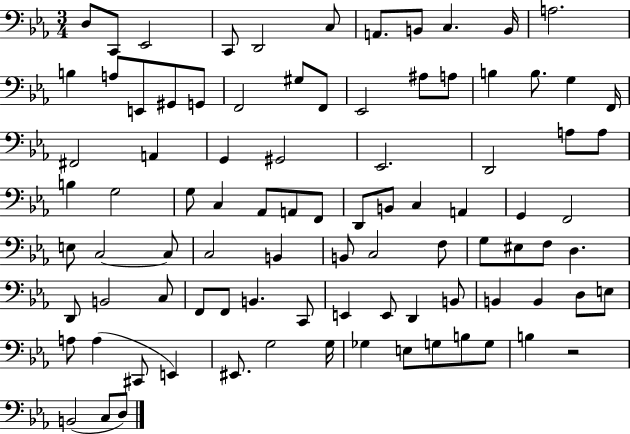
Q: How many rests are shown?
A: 1